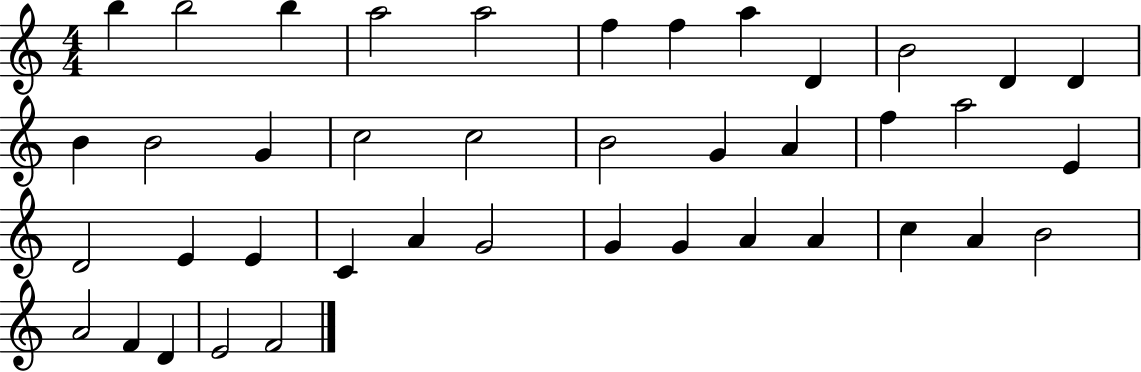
X:1
T:
M:4/4
L:1/8
K:C
b2 b4 b2 | a4 a4 | f2 f2 a2 D2 | B4 D2 D2 |
B2 B4 G2 | c4 c4 | B4 G2 A2 | f2 a4 E2 |
D4 E2 E2 | C2 A2 G4 | G2 G2 A2 A2 | c2 A2 B4 |
A4 F2 D2 | E4 F4 |]